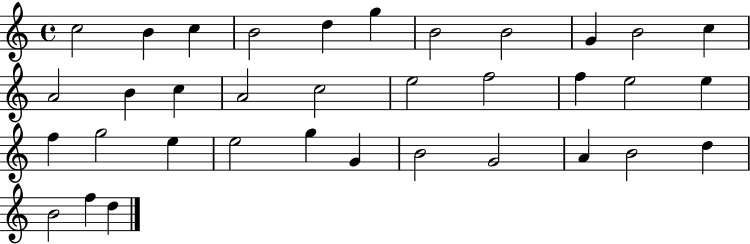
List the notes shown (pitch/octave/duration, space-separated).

C5/h B4/q C5/q B4/h D5/q G5/q B4/h B4/h G4/q B4/h C5/q A4/h B4/q C5/q A4/h C5/h E5/h F5/h F5/q E5/h E5/q F5/q G5/h E5/q E5/h G5/q G4/q B4/h G4/h A4/q B4/h D5/q B4/h F5/q D5/q